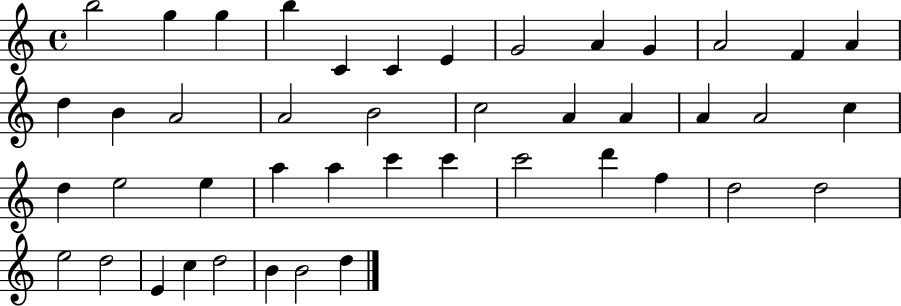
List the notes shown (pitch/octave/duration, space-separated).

B5/h G5/q G5/q B5/q C4/q C4/q E4/q G4/h A4/q G4/q A4/h F4/q A4/q D5/q B4/q A4/h A4/h B4/h C5/h A4/q A4/q A4/q A4/h C5/q D5/q E5/h E5/q A5/q A5/q C6/q C6/q C6/h D6/q F5/q D5/h D5/h E5/h D5/h E4/q C5/q D5/h B4/q B4/h D5/q